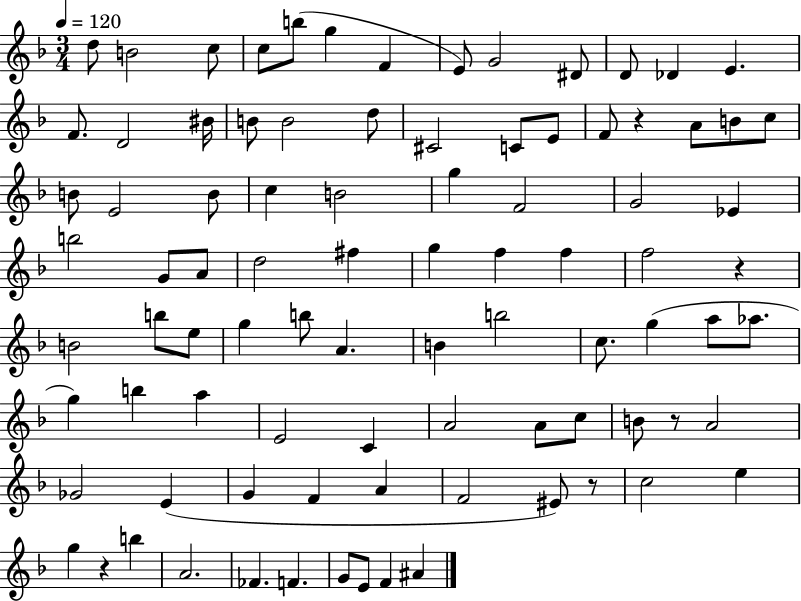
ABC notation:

X:1
T:
M:3/4
L:1/8
Q:1/4=120
K:F
d =B4 c | c (=b g2 F2 | E) G4 ^D | D _D2 E3 |
F3/2 D4 ^B/2 | =B =B4 d | ^C4 =C E | F z2 A =B c |
=B E4 =B | c2 =B4 | g2 F4 | G4 _E2 |
=b4 G A | d4 ^f2 | g2 f2 f2 | f4 z2 |
=B4 =b e | g2 =b A3 | =B2 =b4 | c3/2 (g2 a _a3/2 |
g2) =b2 a2 | E4 C2 | A4 A c | =B z A4 |
_G4 (E2 | G2 F2 A2 | F4 ^E) z | c4 e2 |
g2 z2 =b2 | A6 | _F3 =F3 | G E F2 ^A2 |]